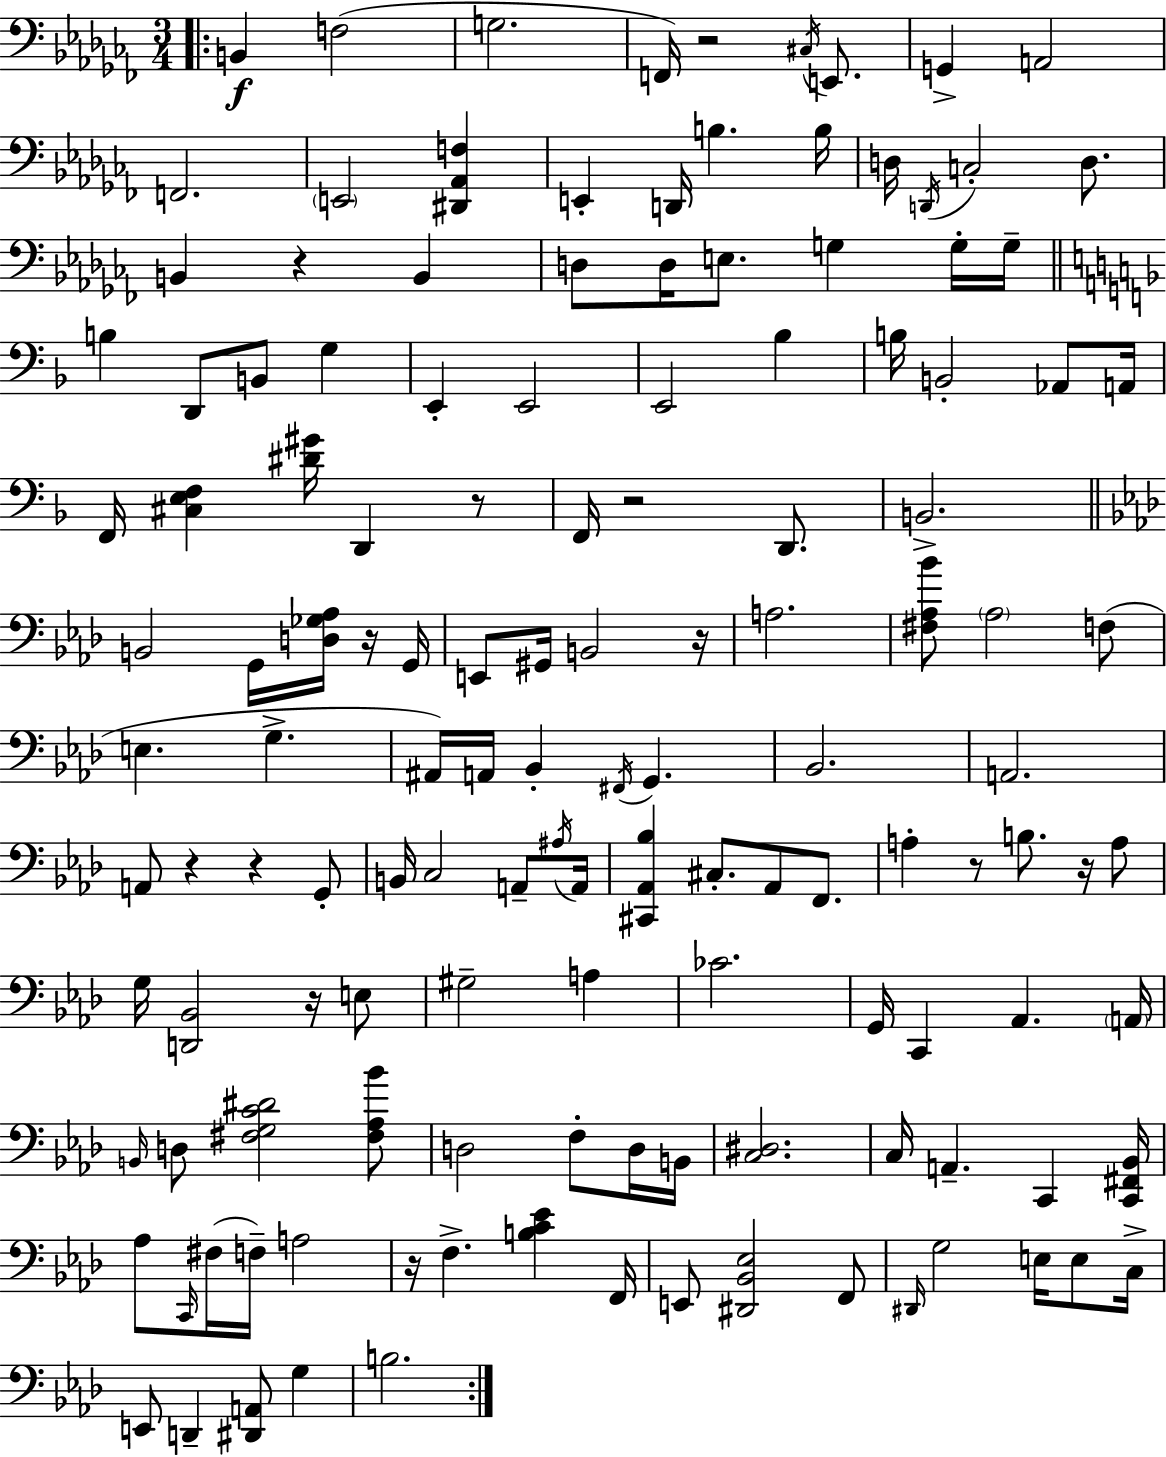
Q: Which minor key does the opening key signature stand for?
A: Ab minor